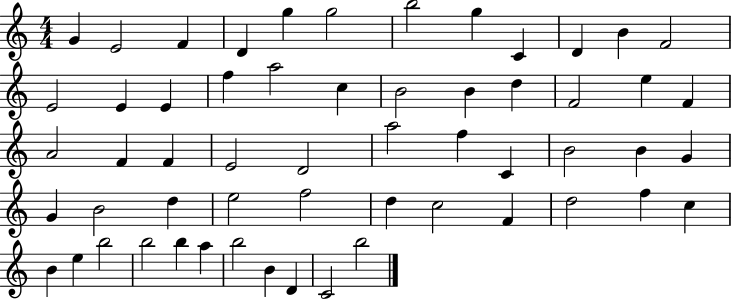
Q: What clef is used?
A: treble